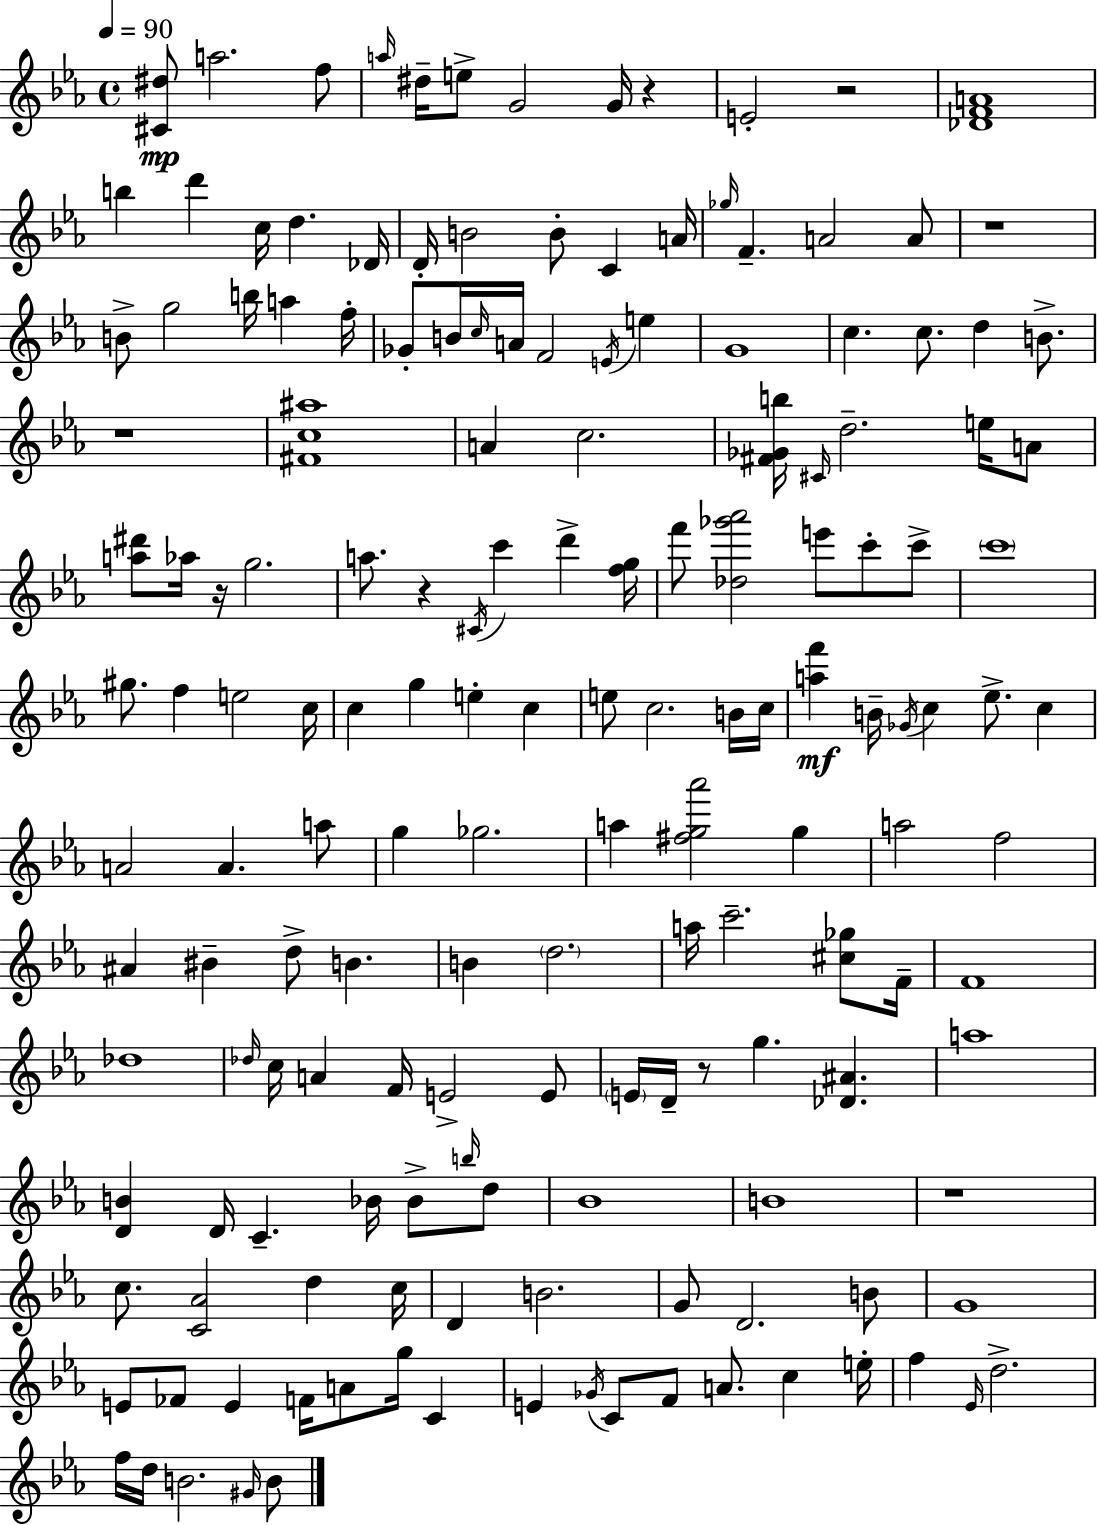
{
  \clef treble
  \time 4/4
  \defaultTimeSignature
  \key c \minor
  \tempo 4 = 90
  <cis' dis''>8\mp a''2. f''8 | \grace { a''16 } dis''16-- e''8-> g'2 g'16 r4 | e'2-. r2 | <des' f' a'>1 | \break b''4 d'''4 c''16 d''4. des'16 | d'16-. b'2 b'8-. c'4 a'16 | \grace { ges''16 } f'4.-- a'2 a'8 | r1 | \break b'8-> g''2 b''16 a''4 f''16-. | ges'8-. b'16 \grace { c''16 } a'16 f'2 \acciaccatura { e'16 } e''4 | g'1 | c''4. c''8. d''4 b'8.-> | \break r1 | <fis' c'' ais''>1 | a'4 c''2. | <fis' ges' b''>16 \grace { cis'16 } d''2.-- e''16 a'8 | \break <a'' dis'''>8 aes''16 r16 g''2. | a''8. r4 \acciaccatura { cis'16 } c'''4 d'''4-> <f'' g''>16 | f'''8 <des'' ges''' aes'''>2 e'''8 c'''8-. c'''8-> | \parenthesize c'''1 | \break gis''8. f''4 e''2 c''16 | c''4 g''4 e''4-. c''4 | e''8 c''2. b'16 c''16 | <a'' f'''>4\mf b'16-- \acciaccatura { ges'16 } c''4 ees''8.-> c''4 | \break a'2 a'4. a''8 | g''4 ges''2. | a''4 <fis'' g'' aes'''>2 g''4 | a''2 f''2 | \break ais'4 bis'4-- d''8-> b'4. | b'4 \parenthesize d''2. | a''16 c'''2.-- <cis'' ges''>8 f'16-- | f'1 | \break des''1 | \grace { des''16 } c''16 a'4 f'16 e'2-> e'8 | \parenthesize e'16 d'16-- r8 g''4. <des' ais'>4. | a''1 | \break <d' b'>4 d'16 c'4.-- bes'16 bes'8-> \grace { b''16 } d''8 | bes'1 | b'1 | r1 | \break c''8. <c' aes'>2 d''4 c''16 | d'4 b'2. | g'8 d'2. b'8 | g'1 | \break e'8 fes'8 e'4 f'16 a'8 g''16 c'4 | e'4 \acciaccatura { ges'16 } c'8 f'8 a'8. c''4 e''16-. | f''4 \grace { ees'16 } d''2.-> | f''16 d''16 b'2. \grace { gis'16 } b'8 | \break \bar "|."
}